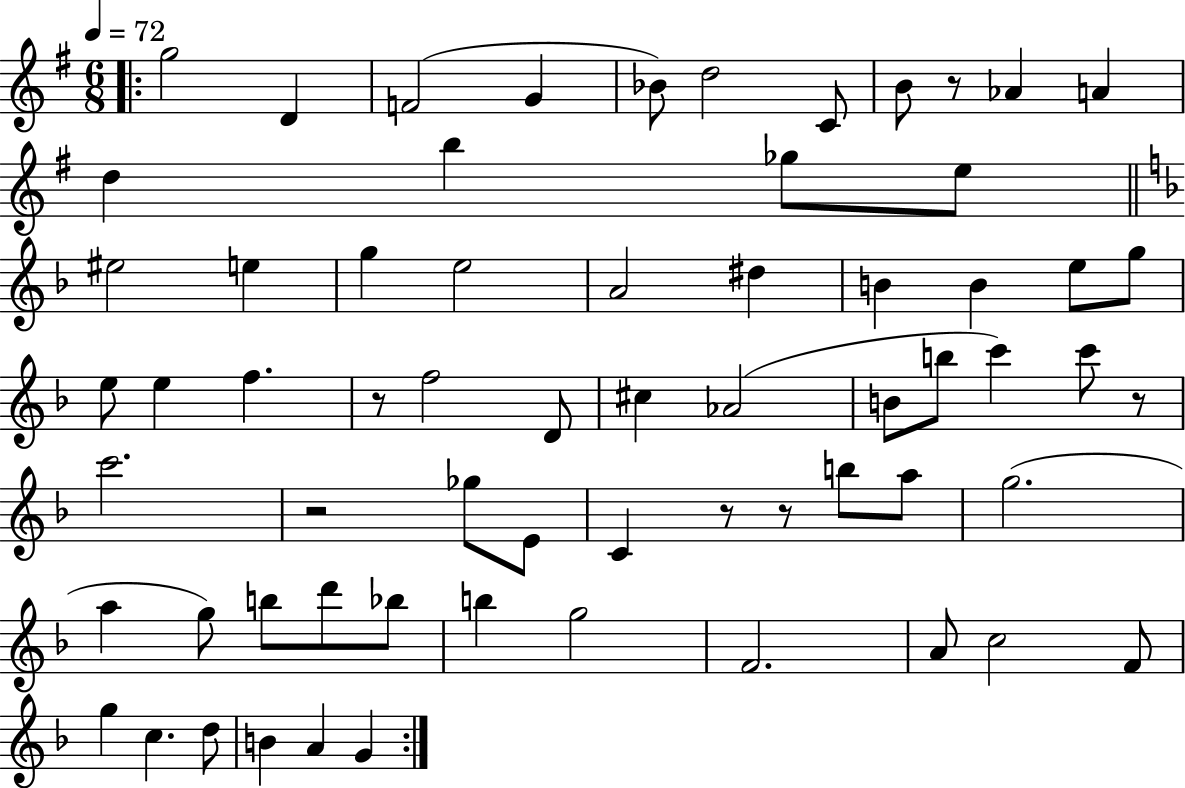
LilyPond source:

{
  \clef treble
  \numericTimeSignature
  \time 6/8
  \key g \major
  \tempo 4 = 72
  \repeat volta 2 { \bar ".|:" g''2 d'4 | f'2( g'4 | bes'8) d''2 c'8 | b'8 r8 aes'4 a'4 | \break d''4 b''4 ges''8 e''8 | \bar "||" \break \key f \major eis''2 e''4 | g''4 e''2 | a'2 dis''4 | b'4 b'4 e''8 g''8 | \break e''8 e''4 f''4. | r8 f''2 d'8 | cis''4 aes'2( | b'8 b''8 c'''4) c'''8 r8 | \break c'''2. | r2 ges''8 e'8 | c'4 r8 r8 b''8 a''8 | g''2.( | \break a''4 g''8) b''8 d'''8 bes''8 | b''4 g''2 | f'2. | a'8 c''2 f'8 | \break g''4 c''4. d''8 | b'4 a'4 g'4 | }
}